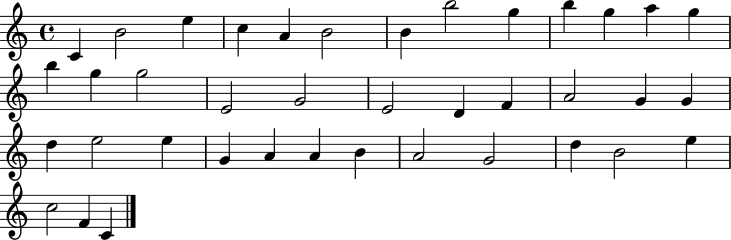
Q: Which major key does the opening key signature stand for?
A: C major